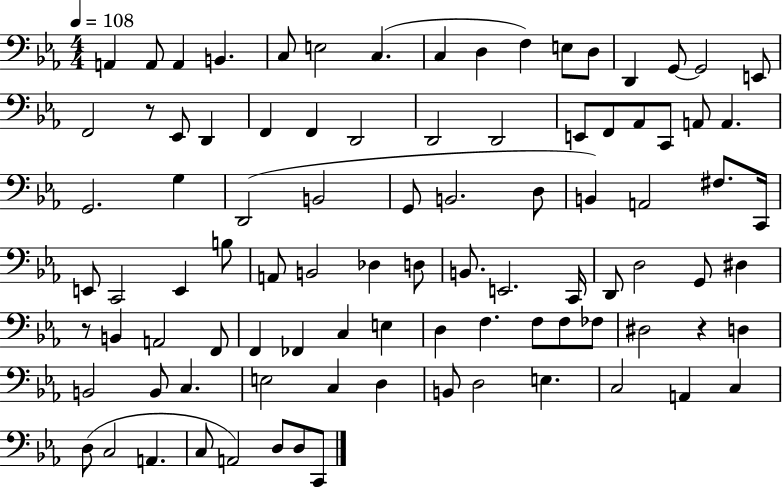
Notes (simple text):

A2/q A2/e A2/q B2/q. C3/e E3/h C3/q. C3/q D3/q F3/q E3/e D3/e D2/q G2/e G2/h E2/e F2/h R/e Eb2/e D2/q F2/q F2/q D2/h D2/h D2/h E2/e F2/e Ab2/e C2/e A2/e A2/q. G2/h. G3/q D2/h B2/h G2/e B2/h. D3/e B2/q A2/h F#3/e. C2/s E2/e C2/h E2/q B3/e A2/e B2/h Db3/q D3/e B2/e. E2/h. C2/s D2/e D3/h G2/e D#3/q R/e B2/q A2/h F2/e F2/q Fb2/q C3/q E3/q D3/q F3/q. F3/e F3/e Fb3/e D#3/h R/q D3/q B2/h B2/e C3/q. E3/h C3/q D3/q B2/e D3/h E3/q. C3/h A2/q C3/q D3/e C3/h A2/q. C3/e A2/h D3/e D3/e C2/e